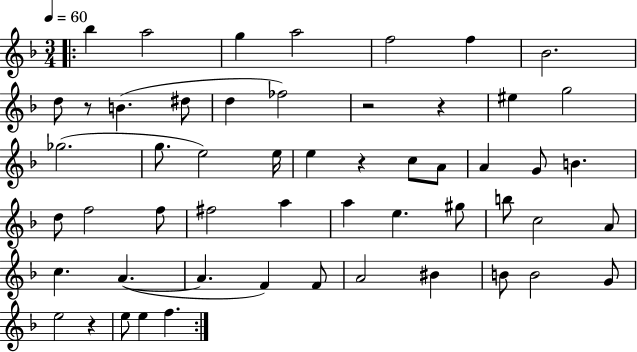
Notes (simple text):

Bb5/q A5/h G5/q A5/h F5/h F5/q Bb4/h. D5/e R/e B4/q. D#5/e D5/q Fb5/h R/h R/q E#5/q G5/h Gb5/h. G5/e. E5/h E5/s E5/q R/q C5/e A4/e A4/q G4/e B4/q. D5/e F5/h F5/e F#5/h A5/q A5/q E5/q. G#5/e B5/e C5/h A4/e C5/q. A4/q. A4/q. F4/q F4/e A4/h B#4/q B4/e B4/h G4/e E5/h R/q E5/e E5/q F5/q.